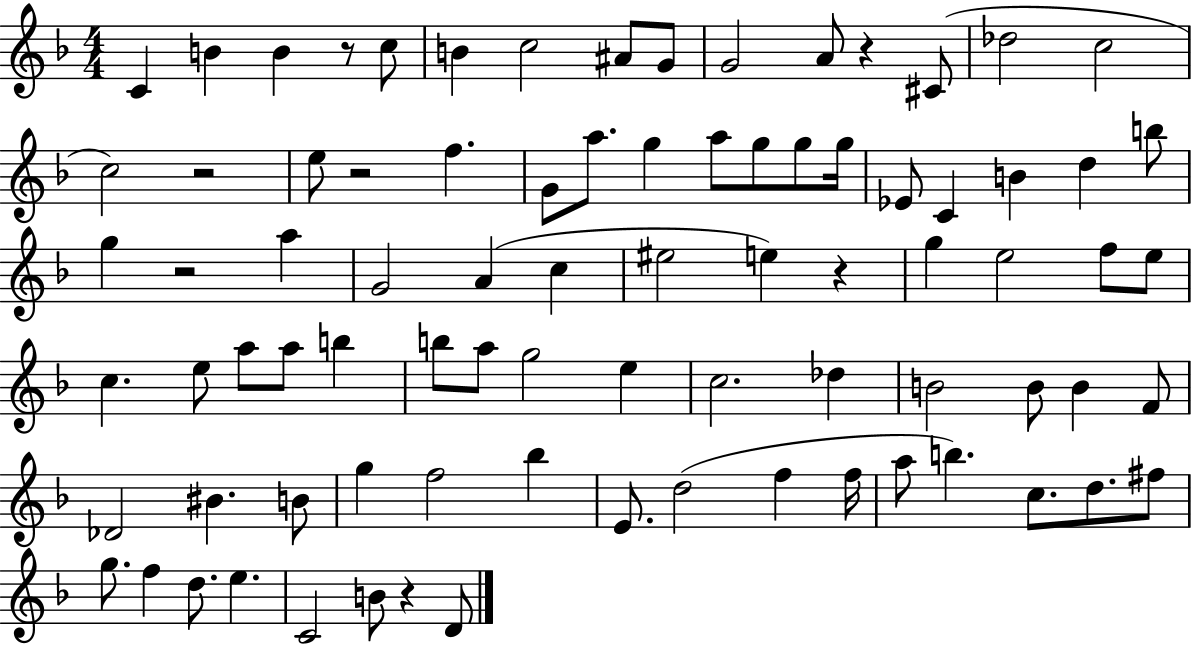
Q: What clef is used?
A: treble